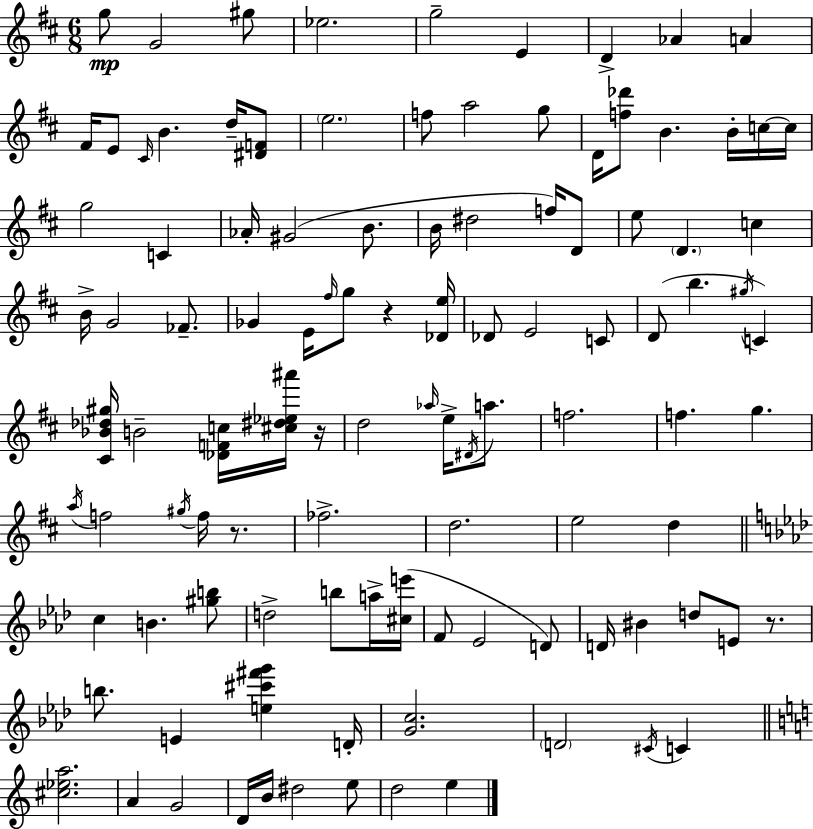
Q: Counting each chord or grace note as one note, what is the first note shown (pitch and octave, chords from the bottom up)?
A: G5